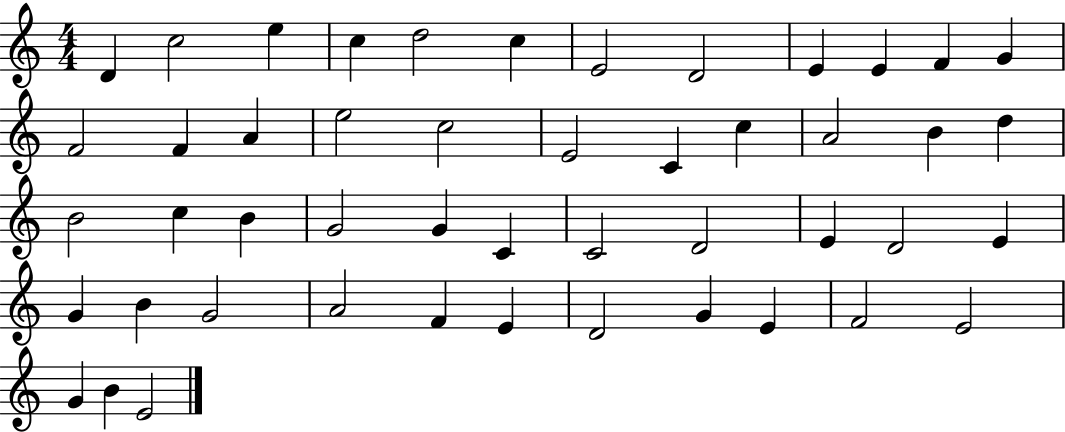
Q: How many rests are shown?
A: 0